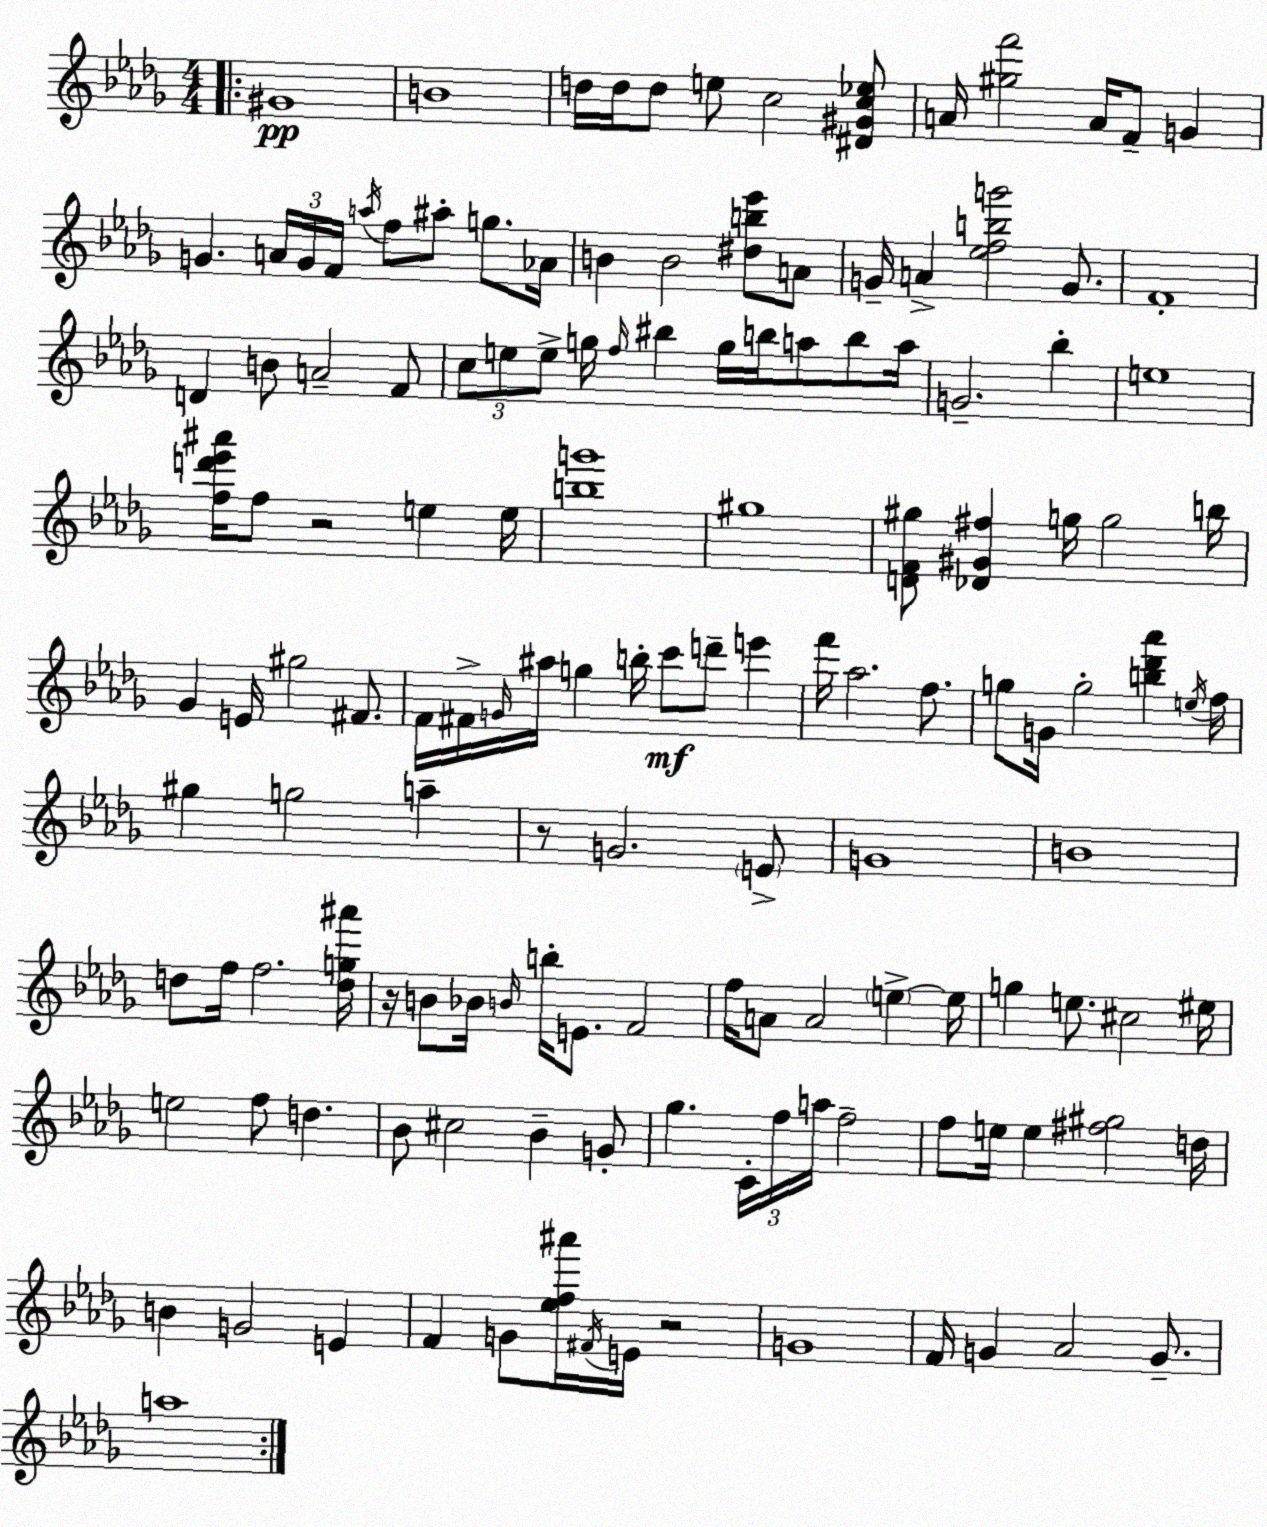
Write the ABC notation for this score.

X:1
T:
M:4/4
L:1/8
K:Bbm
|: !pp!^G8 | =B8 | =d/2 =d/2 =d =e c4 [^D^Gc_e] | =A/2 [^gf']4 =A/2 !tenuto!F =G2 |
=G3 (3=A/2 =G/2 F/2 {/=a/2} f .^a =g3/2 _A/2 | =B2 =B4 [^d=be'] =A | !tenuto!=G/2 !accent!=A2 [ef=b=g']4 =G3/2 | .F8 |
=D2 =B !tenuto!=A4 F | (3c =e !accent!=e =g/2 {f/2} ^b2 =g/2 =b/2 =a =b =a/2 | !tenuto!=G6 .b2 | =e8 |
[f=d'e'^a']/2 f z4 =e2 =e/2 | [=b=g']8 | ^g8 | [=DF^g] [_D^G^f]2 =g/2 =g4 =b/2 |
G2 =E/2 ^g4 ^F3/2 | F/2 !accent!^F/2 {=G/2} ^a/2 =g2 .=b/2 !mf!c' !tenuto!=d' =e'2 | f'/2 a6 f3/2 | =g =G/2 .=g4 [=bd'a']2 {/=e/2} f/2 |
^g2 =g4 !tenuto!=a2 | z =G6 !accent!=E | =G8 | =B8 |
=d f/2 f6 [=d=g^a']/2 | z/2 =B _B/2 {=B/2} .=b/2 =E3/2 F4 | f/2 =A =A4 !accent!=e2- =e/2 | =g2 =e3/2 ^c4 ^e/2 |
=e4 f =d3 | B ^c4 !tenuto!B2 .=G | g3 (3.C/2 f/2 =a/2 !tenuto!f4 | f =e/2 =e2 [^f^g]4 =d/2 |
=B2 =G4 =E2 | F2 =G [ef^a']/2 {/^F/2} =E/2 z4 | =G8 | F/2 =G2 A4 !tenuto!=G3/2 |
=a8 :|